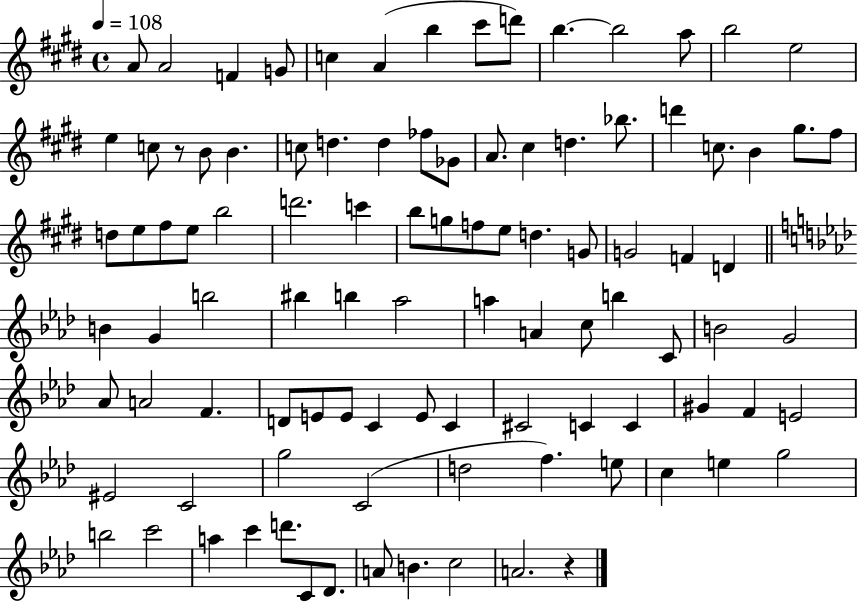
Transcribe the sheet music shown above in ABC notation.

X:1
T:
M:C
L:1/8
Q:1/4=108
K:E
A A4 =F2 =G | =c2 (A2 b2 ^c' =d') | b3- b4 a | b4 e4 |
e2 =c z B B3 | =c =d3 =d2 _f _G | A3/2 c2 =d3 _b3/2 | =d'2 =c3/2 B2 g3/2 f |
=d e f e b4 | =d'6 =c'2 | b =g =f e =d3 =G | =G4 =F2 =D2 ||
K:Ab
=B2 G2 =b4 | ^b2 =b2 a4 | =a2 =A2 c =b2 C | =B4 G4 |
A =A4 F3 | =D =E =E C2 =E C2 | ^C4 =C2 =C2 | ^G2 F2 =E4 |
^E4 C4 | g4 (C4 | =d4 f3) =e | c2 =e2 g4 |
=b4 c'4 | =a2 c'2 =d'3/2 C _D3/2 | =A =B3 c4 | =A6 z2 |]